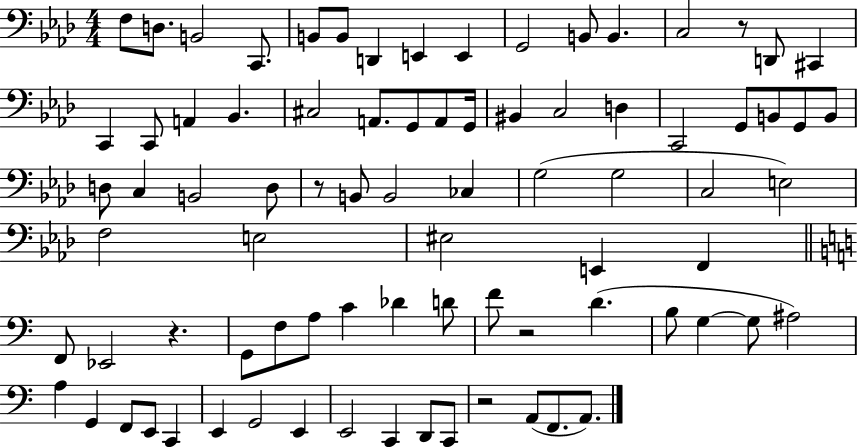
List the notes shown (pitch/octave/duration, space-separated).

F3/e D3/e. B2/h C2/e. B2/e B2/e D2/q E2/q E2/q G2/h B2/e B2/q. C3/h R/e D2/e C#2/q C2/q C2/e A2/q Bb2/q. C#3/h A2/e. G2/e A2/e G2/s B#2/q C3/h D3/q C2/h G2/e B2/e G2/e B2/e D3/e C3/q B2/h D3/e R/e B2/e B2/h Cb3/q G3/h G3/h C3/h E3/h F3/h E3/h E#3/h E2/q F2/q F2/e Eb2/h R/q. G2/e F3/e A3/e C4/q Db4/q D4/e F4/e R/h D4/q. B3/e G3/q G3/e A#3/h A3/q G2/q F2/e E2/e C2/q E2/q G2/h E2/q E2/h C2/q D2/e C2/e R/h A2/e F2/e. A2/e.